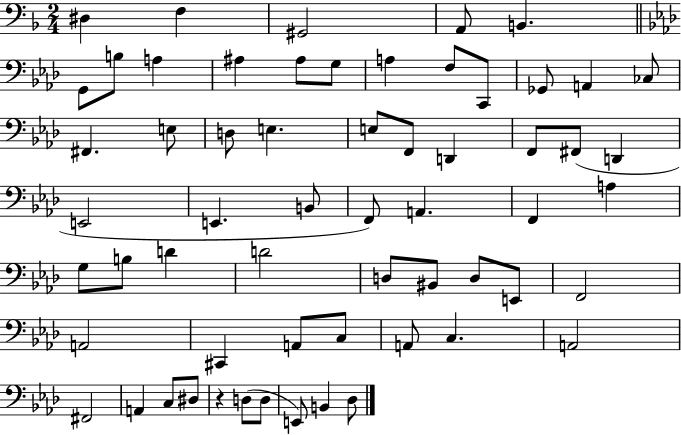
{
  \clef bass
  \numericTimeSignature
  \time 2/4
  \key f \major
  dis4 f4 | gis,2 | a,8 b,4. | \bar "||" \break \key f \minor g,8 b8 a4 | ais4 ais8 g8 | a4 f8 c,8 | ges,8 a,4 ces8 | \break fis,4. e8 | d8 e4. | e8 f,8 d,4 | f,8 fis,8( d,4 | \break e,2 | e,4. b,8 | f,8) a,4. | f,4 a4 | \break g8 b8 d'4 | d'2 | d8 bis,8 d8 e,8 | f,2 | \break a,2 | cis,4 a,8 c8 | a,8 c4. | a,2 | \break fis,2 | a,4 c8 dis8 | r4 d8( d8 | e,8) b,4 des8 | \break \bar "|."
}